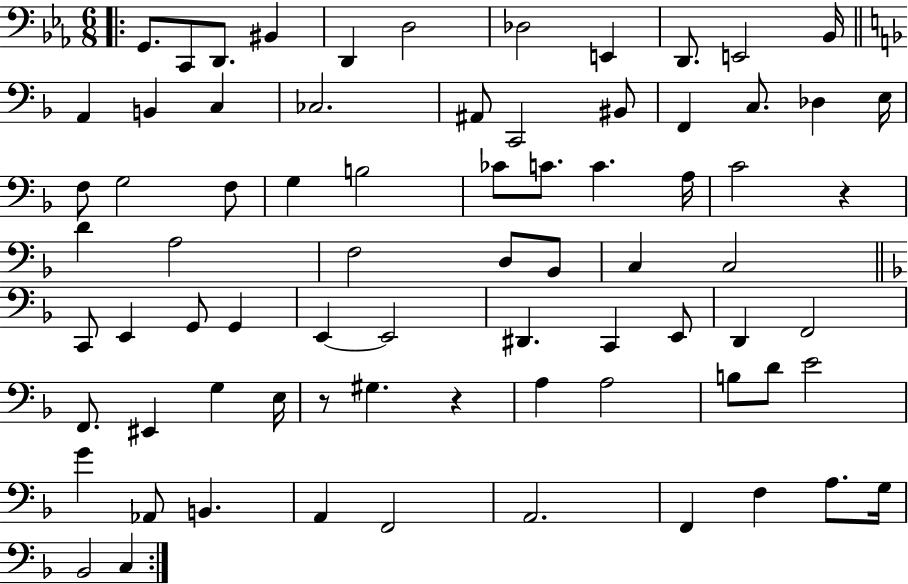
X:1
T:
M:6/8
L:1/8
K:Eb clef=bass
|: G,,3/2 C,, D,,3/2 ^B,,2 | D,,2 D,4 | _D,4 =E,,2 | D,,3/2 =E,,4 B,,/2 ||
K:Dm clef=bass
A,,2 =B,,2 C,2 | _C,6 | ^A,, C,,4 ^B,, | F,,2 C,3/2 _D,2 E,/2 |
F, G,4 F, | G,2 =B,4 | _C =C3/2 =C3 A,/2 | C4 z2 |
D2 A,4 | F,4 D, B,, | C,2 C,4 ||
K:Dm clef=bass
C,, E,,2 G,, G,,2 | E,,2- E,,4 | ^D,,3 C,,2 E,, | D,,2 F,,4 |
F,,3/2 ^E,,2 G,2 =E,/2 | z ^G,3 z2 | A,2 A,4 | =B, D E4 |
G2 _A,, =B,,3 | A,,2 F,,4 | A,,6 | F,,2 F,2 A,3/2 G,/2 |
B,,4 C,2 :|